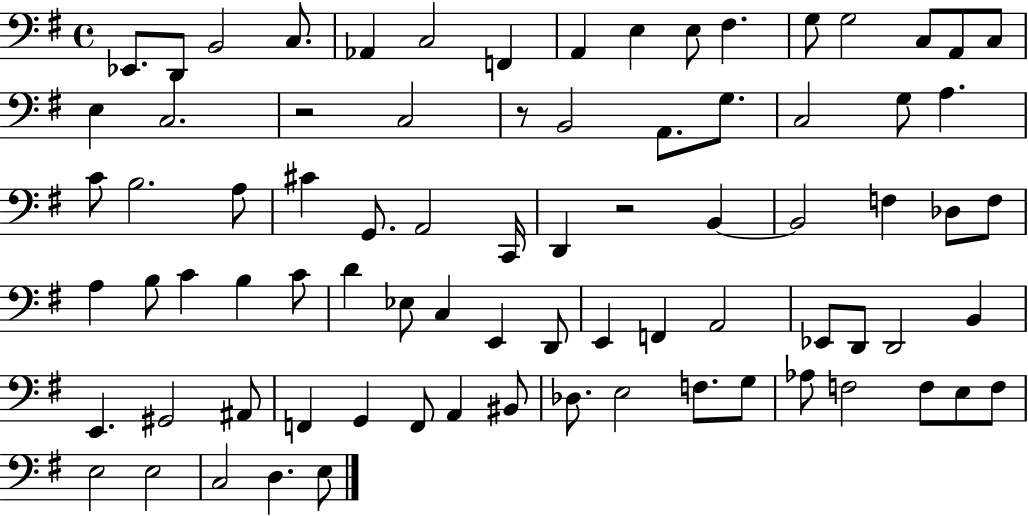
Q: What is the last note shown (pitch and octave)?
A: E3